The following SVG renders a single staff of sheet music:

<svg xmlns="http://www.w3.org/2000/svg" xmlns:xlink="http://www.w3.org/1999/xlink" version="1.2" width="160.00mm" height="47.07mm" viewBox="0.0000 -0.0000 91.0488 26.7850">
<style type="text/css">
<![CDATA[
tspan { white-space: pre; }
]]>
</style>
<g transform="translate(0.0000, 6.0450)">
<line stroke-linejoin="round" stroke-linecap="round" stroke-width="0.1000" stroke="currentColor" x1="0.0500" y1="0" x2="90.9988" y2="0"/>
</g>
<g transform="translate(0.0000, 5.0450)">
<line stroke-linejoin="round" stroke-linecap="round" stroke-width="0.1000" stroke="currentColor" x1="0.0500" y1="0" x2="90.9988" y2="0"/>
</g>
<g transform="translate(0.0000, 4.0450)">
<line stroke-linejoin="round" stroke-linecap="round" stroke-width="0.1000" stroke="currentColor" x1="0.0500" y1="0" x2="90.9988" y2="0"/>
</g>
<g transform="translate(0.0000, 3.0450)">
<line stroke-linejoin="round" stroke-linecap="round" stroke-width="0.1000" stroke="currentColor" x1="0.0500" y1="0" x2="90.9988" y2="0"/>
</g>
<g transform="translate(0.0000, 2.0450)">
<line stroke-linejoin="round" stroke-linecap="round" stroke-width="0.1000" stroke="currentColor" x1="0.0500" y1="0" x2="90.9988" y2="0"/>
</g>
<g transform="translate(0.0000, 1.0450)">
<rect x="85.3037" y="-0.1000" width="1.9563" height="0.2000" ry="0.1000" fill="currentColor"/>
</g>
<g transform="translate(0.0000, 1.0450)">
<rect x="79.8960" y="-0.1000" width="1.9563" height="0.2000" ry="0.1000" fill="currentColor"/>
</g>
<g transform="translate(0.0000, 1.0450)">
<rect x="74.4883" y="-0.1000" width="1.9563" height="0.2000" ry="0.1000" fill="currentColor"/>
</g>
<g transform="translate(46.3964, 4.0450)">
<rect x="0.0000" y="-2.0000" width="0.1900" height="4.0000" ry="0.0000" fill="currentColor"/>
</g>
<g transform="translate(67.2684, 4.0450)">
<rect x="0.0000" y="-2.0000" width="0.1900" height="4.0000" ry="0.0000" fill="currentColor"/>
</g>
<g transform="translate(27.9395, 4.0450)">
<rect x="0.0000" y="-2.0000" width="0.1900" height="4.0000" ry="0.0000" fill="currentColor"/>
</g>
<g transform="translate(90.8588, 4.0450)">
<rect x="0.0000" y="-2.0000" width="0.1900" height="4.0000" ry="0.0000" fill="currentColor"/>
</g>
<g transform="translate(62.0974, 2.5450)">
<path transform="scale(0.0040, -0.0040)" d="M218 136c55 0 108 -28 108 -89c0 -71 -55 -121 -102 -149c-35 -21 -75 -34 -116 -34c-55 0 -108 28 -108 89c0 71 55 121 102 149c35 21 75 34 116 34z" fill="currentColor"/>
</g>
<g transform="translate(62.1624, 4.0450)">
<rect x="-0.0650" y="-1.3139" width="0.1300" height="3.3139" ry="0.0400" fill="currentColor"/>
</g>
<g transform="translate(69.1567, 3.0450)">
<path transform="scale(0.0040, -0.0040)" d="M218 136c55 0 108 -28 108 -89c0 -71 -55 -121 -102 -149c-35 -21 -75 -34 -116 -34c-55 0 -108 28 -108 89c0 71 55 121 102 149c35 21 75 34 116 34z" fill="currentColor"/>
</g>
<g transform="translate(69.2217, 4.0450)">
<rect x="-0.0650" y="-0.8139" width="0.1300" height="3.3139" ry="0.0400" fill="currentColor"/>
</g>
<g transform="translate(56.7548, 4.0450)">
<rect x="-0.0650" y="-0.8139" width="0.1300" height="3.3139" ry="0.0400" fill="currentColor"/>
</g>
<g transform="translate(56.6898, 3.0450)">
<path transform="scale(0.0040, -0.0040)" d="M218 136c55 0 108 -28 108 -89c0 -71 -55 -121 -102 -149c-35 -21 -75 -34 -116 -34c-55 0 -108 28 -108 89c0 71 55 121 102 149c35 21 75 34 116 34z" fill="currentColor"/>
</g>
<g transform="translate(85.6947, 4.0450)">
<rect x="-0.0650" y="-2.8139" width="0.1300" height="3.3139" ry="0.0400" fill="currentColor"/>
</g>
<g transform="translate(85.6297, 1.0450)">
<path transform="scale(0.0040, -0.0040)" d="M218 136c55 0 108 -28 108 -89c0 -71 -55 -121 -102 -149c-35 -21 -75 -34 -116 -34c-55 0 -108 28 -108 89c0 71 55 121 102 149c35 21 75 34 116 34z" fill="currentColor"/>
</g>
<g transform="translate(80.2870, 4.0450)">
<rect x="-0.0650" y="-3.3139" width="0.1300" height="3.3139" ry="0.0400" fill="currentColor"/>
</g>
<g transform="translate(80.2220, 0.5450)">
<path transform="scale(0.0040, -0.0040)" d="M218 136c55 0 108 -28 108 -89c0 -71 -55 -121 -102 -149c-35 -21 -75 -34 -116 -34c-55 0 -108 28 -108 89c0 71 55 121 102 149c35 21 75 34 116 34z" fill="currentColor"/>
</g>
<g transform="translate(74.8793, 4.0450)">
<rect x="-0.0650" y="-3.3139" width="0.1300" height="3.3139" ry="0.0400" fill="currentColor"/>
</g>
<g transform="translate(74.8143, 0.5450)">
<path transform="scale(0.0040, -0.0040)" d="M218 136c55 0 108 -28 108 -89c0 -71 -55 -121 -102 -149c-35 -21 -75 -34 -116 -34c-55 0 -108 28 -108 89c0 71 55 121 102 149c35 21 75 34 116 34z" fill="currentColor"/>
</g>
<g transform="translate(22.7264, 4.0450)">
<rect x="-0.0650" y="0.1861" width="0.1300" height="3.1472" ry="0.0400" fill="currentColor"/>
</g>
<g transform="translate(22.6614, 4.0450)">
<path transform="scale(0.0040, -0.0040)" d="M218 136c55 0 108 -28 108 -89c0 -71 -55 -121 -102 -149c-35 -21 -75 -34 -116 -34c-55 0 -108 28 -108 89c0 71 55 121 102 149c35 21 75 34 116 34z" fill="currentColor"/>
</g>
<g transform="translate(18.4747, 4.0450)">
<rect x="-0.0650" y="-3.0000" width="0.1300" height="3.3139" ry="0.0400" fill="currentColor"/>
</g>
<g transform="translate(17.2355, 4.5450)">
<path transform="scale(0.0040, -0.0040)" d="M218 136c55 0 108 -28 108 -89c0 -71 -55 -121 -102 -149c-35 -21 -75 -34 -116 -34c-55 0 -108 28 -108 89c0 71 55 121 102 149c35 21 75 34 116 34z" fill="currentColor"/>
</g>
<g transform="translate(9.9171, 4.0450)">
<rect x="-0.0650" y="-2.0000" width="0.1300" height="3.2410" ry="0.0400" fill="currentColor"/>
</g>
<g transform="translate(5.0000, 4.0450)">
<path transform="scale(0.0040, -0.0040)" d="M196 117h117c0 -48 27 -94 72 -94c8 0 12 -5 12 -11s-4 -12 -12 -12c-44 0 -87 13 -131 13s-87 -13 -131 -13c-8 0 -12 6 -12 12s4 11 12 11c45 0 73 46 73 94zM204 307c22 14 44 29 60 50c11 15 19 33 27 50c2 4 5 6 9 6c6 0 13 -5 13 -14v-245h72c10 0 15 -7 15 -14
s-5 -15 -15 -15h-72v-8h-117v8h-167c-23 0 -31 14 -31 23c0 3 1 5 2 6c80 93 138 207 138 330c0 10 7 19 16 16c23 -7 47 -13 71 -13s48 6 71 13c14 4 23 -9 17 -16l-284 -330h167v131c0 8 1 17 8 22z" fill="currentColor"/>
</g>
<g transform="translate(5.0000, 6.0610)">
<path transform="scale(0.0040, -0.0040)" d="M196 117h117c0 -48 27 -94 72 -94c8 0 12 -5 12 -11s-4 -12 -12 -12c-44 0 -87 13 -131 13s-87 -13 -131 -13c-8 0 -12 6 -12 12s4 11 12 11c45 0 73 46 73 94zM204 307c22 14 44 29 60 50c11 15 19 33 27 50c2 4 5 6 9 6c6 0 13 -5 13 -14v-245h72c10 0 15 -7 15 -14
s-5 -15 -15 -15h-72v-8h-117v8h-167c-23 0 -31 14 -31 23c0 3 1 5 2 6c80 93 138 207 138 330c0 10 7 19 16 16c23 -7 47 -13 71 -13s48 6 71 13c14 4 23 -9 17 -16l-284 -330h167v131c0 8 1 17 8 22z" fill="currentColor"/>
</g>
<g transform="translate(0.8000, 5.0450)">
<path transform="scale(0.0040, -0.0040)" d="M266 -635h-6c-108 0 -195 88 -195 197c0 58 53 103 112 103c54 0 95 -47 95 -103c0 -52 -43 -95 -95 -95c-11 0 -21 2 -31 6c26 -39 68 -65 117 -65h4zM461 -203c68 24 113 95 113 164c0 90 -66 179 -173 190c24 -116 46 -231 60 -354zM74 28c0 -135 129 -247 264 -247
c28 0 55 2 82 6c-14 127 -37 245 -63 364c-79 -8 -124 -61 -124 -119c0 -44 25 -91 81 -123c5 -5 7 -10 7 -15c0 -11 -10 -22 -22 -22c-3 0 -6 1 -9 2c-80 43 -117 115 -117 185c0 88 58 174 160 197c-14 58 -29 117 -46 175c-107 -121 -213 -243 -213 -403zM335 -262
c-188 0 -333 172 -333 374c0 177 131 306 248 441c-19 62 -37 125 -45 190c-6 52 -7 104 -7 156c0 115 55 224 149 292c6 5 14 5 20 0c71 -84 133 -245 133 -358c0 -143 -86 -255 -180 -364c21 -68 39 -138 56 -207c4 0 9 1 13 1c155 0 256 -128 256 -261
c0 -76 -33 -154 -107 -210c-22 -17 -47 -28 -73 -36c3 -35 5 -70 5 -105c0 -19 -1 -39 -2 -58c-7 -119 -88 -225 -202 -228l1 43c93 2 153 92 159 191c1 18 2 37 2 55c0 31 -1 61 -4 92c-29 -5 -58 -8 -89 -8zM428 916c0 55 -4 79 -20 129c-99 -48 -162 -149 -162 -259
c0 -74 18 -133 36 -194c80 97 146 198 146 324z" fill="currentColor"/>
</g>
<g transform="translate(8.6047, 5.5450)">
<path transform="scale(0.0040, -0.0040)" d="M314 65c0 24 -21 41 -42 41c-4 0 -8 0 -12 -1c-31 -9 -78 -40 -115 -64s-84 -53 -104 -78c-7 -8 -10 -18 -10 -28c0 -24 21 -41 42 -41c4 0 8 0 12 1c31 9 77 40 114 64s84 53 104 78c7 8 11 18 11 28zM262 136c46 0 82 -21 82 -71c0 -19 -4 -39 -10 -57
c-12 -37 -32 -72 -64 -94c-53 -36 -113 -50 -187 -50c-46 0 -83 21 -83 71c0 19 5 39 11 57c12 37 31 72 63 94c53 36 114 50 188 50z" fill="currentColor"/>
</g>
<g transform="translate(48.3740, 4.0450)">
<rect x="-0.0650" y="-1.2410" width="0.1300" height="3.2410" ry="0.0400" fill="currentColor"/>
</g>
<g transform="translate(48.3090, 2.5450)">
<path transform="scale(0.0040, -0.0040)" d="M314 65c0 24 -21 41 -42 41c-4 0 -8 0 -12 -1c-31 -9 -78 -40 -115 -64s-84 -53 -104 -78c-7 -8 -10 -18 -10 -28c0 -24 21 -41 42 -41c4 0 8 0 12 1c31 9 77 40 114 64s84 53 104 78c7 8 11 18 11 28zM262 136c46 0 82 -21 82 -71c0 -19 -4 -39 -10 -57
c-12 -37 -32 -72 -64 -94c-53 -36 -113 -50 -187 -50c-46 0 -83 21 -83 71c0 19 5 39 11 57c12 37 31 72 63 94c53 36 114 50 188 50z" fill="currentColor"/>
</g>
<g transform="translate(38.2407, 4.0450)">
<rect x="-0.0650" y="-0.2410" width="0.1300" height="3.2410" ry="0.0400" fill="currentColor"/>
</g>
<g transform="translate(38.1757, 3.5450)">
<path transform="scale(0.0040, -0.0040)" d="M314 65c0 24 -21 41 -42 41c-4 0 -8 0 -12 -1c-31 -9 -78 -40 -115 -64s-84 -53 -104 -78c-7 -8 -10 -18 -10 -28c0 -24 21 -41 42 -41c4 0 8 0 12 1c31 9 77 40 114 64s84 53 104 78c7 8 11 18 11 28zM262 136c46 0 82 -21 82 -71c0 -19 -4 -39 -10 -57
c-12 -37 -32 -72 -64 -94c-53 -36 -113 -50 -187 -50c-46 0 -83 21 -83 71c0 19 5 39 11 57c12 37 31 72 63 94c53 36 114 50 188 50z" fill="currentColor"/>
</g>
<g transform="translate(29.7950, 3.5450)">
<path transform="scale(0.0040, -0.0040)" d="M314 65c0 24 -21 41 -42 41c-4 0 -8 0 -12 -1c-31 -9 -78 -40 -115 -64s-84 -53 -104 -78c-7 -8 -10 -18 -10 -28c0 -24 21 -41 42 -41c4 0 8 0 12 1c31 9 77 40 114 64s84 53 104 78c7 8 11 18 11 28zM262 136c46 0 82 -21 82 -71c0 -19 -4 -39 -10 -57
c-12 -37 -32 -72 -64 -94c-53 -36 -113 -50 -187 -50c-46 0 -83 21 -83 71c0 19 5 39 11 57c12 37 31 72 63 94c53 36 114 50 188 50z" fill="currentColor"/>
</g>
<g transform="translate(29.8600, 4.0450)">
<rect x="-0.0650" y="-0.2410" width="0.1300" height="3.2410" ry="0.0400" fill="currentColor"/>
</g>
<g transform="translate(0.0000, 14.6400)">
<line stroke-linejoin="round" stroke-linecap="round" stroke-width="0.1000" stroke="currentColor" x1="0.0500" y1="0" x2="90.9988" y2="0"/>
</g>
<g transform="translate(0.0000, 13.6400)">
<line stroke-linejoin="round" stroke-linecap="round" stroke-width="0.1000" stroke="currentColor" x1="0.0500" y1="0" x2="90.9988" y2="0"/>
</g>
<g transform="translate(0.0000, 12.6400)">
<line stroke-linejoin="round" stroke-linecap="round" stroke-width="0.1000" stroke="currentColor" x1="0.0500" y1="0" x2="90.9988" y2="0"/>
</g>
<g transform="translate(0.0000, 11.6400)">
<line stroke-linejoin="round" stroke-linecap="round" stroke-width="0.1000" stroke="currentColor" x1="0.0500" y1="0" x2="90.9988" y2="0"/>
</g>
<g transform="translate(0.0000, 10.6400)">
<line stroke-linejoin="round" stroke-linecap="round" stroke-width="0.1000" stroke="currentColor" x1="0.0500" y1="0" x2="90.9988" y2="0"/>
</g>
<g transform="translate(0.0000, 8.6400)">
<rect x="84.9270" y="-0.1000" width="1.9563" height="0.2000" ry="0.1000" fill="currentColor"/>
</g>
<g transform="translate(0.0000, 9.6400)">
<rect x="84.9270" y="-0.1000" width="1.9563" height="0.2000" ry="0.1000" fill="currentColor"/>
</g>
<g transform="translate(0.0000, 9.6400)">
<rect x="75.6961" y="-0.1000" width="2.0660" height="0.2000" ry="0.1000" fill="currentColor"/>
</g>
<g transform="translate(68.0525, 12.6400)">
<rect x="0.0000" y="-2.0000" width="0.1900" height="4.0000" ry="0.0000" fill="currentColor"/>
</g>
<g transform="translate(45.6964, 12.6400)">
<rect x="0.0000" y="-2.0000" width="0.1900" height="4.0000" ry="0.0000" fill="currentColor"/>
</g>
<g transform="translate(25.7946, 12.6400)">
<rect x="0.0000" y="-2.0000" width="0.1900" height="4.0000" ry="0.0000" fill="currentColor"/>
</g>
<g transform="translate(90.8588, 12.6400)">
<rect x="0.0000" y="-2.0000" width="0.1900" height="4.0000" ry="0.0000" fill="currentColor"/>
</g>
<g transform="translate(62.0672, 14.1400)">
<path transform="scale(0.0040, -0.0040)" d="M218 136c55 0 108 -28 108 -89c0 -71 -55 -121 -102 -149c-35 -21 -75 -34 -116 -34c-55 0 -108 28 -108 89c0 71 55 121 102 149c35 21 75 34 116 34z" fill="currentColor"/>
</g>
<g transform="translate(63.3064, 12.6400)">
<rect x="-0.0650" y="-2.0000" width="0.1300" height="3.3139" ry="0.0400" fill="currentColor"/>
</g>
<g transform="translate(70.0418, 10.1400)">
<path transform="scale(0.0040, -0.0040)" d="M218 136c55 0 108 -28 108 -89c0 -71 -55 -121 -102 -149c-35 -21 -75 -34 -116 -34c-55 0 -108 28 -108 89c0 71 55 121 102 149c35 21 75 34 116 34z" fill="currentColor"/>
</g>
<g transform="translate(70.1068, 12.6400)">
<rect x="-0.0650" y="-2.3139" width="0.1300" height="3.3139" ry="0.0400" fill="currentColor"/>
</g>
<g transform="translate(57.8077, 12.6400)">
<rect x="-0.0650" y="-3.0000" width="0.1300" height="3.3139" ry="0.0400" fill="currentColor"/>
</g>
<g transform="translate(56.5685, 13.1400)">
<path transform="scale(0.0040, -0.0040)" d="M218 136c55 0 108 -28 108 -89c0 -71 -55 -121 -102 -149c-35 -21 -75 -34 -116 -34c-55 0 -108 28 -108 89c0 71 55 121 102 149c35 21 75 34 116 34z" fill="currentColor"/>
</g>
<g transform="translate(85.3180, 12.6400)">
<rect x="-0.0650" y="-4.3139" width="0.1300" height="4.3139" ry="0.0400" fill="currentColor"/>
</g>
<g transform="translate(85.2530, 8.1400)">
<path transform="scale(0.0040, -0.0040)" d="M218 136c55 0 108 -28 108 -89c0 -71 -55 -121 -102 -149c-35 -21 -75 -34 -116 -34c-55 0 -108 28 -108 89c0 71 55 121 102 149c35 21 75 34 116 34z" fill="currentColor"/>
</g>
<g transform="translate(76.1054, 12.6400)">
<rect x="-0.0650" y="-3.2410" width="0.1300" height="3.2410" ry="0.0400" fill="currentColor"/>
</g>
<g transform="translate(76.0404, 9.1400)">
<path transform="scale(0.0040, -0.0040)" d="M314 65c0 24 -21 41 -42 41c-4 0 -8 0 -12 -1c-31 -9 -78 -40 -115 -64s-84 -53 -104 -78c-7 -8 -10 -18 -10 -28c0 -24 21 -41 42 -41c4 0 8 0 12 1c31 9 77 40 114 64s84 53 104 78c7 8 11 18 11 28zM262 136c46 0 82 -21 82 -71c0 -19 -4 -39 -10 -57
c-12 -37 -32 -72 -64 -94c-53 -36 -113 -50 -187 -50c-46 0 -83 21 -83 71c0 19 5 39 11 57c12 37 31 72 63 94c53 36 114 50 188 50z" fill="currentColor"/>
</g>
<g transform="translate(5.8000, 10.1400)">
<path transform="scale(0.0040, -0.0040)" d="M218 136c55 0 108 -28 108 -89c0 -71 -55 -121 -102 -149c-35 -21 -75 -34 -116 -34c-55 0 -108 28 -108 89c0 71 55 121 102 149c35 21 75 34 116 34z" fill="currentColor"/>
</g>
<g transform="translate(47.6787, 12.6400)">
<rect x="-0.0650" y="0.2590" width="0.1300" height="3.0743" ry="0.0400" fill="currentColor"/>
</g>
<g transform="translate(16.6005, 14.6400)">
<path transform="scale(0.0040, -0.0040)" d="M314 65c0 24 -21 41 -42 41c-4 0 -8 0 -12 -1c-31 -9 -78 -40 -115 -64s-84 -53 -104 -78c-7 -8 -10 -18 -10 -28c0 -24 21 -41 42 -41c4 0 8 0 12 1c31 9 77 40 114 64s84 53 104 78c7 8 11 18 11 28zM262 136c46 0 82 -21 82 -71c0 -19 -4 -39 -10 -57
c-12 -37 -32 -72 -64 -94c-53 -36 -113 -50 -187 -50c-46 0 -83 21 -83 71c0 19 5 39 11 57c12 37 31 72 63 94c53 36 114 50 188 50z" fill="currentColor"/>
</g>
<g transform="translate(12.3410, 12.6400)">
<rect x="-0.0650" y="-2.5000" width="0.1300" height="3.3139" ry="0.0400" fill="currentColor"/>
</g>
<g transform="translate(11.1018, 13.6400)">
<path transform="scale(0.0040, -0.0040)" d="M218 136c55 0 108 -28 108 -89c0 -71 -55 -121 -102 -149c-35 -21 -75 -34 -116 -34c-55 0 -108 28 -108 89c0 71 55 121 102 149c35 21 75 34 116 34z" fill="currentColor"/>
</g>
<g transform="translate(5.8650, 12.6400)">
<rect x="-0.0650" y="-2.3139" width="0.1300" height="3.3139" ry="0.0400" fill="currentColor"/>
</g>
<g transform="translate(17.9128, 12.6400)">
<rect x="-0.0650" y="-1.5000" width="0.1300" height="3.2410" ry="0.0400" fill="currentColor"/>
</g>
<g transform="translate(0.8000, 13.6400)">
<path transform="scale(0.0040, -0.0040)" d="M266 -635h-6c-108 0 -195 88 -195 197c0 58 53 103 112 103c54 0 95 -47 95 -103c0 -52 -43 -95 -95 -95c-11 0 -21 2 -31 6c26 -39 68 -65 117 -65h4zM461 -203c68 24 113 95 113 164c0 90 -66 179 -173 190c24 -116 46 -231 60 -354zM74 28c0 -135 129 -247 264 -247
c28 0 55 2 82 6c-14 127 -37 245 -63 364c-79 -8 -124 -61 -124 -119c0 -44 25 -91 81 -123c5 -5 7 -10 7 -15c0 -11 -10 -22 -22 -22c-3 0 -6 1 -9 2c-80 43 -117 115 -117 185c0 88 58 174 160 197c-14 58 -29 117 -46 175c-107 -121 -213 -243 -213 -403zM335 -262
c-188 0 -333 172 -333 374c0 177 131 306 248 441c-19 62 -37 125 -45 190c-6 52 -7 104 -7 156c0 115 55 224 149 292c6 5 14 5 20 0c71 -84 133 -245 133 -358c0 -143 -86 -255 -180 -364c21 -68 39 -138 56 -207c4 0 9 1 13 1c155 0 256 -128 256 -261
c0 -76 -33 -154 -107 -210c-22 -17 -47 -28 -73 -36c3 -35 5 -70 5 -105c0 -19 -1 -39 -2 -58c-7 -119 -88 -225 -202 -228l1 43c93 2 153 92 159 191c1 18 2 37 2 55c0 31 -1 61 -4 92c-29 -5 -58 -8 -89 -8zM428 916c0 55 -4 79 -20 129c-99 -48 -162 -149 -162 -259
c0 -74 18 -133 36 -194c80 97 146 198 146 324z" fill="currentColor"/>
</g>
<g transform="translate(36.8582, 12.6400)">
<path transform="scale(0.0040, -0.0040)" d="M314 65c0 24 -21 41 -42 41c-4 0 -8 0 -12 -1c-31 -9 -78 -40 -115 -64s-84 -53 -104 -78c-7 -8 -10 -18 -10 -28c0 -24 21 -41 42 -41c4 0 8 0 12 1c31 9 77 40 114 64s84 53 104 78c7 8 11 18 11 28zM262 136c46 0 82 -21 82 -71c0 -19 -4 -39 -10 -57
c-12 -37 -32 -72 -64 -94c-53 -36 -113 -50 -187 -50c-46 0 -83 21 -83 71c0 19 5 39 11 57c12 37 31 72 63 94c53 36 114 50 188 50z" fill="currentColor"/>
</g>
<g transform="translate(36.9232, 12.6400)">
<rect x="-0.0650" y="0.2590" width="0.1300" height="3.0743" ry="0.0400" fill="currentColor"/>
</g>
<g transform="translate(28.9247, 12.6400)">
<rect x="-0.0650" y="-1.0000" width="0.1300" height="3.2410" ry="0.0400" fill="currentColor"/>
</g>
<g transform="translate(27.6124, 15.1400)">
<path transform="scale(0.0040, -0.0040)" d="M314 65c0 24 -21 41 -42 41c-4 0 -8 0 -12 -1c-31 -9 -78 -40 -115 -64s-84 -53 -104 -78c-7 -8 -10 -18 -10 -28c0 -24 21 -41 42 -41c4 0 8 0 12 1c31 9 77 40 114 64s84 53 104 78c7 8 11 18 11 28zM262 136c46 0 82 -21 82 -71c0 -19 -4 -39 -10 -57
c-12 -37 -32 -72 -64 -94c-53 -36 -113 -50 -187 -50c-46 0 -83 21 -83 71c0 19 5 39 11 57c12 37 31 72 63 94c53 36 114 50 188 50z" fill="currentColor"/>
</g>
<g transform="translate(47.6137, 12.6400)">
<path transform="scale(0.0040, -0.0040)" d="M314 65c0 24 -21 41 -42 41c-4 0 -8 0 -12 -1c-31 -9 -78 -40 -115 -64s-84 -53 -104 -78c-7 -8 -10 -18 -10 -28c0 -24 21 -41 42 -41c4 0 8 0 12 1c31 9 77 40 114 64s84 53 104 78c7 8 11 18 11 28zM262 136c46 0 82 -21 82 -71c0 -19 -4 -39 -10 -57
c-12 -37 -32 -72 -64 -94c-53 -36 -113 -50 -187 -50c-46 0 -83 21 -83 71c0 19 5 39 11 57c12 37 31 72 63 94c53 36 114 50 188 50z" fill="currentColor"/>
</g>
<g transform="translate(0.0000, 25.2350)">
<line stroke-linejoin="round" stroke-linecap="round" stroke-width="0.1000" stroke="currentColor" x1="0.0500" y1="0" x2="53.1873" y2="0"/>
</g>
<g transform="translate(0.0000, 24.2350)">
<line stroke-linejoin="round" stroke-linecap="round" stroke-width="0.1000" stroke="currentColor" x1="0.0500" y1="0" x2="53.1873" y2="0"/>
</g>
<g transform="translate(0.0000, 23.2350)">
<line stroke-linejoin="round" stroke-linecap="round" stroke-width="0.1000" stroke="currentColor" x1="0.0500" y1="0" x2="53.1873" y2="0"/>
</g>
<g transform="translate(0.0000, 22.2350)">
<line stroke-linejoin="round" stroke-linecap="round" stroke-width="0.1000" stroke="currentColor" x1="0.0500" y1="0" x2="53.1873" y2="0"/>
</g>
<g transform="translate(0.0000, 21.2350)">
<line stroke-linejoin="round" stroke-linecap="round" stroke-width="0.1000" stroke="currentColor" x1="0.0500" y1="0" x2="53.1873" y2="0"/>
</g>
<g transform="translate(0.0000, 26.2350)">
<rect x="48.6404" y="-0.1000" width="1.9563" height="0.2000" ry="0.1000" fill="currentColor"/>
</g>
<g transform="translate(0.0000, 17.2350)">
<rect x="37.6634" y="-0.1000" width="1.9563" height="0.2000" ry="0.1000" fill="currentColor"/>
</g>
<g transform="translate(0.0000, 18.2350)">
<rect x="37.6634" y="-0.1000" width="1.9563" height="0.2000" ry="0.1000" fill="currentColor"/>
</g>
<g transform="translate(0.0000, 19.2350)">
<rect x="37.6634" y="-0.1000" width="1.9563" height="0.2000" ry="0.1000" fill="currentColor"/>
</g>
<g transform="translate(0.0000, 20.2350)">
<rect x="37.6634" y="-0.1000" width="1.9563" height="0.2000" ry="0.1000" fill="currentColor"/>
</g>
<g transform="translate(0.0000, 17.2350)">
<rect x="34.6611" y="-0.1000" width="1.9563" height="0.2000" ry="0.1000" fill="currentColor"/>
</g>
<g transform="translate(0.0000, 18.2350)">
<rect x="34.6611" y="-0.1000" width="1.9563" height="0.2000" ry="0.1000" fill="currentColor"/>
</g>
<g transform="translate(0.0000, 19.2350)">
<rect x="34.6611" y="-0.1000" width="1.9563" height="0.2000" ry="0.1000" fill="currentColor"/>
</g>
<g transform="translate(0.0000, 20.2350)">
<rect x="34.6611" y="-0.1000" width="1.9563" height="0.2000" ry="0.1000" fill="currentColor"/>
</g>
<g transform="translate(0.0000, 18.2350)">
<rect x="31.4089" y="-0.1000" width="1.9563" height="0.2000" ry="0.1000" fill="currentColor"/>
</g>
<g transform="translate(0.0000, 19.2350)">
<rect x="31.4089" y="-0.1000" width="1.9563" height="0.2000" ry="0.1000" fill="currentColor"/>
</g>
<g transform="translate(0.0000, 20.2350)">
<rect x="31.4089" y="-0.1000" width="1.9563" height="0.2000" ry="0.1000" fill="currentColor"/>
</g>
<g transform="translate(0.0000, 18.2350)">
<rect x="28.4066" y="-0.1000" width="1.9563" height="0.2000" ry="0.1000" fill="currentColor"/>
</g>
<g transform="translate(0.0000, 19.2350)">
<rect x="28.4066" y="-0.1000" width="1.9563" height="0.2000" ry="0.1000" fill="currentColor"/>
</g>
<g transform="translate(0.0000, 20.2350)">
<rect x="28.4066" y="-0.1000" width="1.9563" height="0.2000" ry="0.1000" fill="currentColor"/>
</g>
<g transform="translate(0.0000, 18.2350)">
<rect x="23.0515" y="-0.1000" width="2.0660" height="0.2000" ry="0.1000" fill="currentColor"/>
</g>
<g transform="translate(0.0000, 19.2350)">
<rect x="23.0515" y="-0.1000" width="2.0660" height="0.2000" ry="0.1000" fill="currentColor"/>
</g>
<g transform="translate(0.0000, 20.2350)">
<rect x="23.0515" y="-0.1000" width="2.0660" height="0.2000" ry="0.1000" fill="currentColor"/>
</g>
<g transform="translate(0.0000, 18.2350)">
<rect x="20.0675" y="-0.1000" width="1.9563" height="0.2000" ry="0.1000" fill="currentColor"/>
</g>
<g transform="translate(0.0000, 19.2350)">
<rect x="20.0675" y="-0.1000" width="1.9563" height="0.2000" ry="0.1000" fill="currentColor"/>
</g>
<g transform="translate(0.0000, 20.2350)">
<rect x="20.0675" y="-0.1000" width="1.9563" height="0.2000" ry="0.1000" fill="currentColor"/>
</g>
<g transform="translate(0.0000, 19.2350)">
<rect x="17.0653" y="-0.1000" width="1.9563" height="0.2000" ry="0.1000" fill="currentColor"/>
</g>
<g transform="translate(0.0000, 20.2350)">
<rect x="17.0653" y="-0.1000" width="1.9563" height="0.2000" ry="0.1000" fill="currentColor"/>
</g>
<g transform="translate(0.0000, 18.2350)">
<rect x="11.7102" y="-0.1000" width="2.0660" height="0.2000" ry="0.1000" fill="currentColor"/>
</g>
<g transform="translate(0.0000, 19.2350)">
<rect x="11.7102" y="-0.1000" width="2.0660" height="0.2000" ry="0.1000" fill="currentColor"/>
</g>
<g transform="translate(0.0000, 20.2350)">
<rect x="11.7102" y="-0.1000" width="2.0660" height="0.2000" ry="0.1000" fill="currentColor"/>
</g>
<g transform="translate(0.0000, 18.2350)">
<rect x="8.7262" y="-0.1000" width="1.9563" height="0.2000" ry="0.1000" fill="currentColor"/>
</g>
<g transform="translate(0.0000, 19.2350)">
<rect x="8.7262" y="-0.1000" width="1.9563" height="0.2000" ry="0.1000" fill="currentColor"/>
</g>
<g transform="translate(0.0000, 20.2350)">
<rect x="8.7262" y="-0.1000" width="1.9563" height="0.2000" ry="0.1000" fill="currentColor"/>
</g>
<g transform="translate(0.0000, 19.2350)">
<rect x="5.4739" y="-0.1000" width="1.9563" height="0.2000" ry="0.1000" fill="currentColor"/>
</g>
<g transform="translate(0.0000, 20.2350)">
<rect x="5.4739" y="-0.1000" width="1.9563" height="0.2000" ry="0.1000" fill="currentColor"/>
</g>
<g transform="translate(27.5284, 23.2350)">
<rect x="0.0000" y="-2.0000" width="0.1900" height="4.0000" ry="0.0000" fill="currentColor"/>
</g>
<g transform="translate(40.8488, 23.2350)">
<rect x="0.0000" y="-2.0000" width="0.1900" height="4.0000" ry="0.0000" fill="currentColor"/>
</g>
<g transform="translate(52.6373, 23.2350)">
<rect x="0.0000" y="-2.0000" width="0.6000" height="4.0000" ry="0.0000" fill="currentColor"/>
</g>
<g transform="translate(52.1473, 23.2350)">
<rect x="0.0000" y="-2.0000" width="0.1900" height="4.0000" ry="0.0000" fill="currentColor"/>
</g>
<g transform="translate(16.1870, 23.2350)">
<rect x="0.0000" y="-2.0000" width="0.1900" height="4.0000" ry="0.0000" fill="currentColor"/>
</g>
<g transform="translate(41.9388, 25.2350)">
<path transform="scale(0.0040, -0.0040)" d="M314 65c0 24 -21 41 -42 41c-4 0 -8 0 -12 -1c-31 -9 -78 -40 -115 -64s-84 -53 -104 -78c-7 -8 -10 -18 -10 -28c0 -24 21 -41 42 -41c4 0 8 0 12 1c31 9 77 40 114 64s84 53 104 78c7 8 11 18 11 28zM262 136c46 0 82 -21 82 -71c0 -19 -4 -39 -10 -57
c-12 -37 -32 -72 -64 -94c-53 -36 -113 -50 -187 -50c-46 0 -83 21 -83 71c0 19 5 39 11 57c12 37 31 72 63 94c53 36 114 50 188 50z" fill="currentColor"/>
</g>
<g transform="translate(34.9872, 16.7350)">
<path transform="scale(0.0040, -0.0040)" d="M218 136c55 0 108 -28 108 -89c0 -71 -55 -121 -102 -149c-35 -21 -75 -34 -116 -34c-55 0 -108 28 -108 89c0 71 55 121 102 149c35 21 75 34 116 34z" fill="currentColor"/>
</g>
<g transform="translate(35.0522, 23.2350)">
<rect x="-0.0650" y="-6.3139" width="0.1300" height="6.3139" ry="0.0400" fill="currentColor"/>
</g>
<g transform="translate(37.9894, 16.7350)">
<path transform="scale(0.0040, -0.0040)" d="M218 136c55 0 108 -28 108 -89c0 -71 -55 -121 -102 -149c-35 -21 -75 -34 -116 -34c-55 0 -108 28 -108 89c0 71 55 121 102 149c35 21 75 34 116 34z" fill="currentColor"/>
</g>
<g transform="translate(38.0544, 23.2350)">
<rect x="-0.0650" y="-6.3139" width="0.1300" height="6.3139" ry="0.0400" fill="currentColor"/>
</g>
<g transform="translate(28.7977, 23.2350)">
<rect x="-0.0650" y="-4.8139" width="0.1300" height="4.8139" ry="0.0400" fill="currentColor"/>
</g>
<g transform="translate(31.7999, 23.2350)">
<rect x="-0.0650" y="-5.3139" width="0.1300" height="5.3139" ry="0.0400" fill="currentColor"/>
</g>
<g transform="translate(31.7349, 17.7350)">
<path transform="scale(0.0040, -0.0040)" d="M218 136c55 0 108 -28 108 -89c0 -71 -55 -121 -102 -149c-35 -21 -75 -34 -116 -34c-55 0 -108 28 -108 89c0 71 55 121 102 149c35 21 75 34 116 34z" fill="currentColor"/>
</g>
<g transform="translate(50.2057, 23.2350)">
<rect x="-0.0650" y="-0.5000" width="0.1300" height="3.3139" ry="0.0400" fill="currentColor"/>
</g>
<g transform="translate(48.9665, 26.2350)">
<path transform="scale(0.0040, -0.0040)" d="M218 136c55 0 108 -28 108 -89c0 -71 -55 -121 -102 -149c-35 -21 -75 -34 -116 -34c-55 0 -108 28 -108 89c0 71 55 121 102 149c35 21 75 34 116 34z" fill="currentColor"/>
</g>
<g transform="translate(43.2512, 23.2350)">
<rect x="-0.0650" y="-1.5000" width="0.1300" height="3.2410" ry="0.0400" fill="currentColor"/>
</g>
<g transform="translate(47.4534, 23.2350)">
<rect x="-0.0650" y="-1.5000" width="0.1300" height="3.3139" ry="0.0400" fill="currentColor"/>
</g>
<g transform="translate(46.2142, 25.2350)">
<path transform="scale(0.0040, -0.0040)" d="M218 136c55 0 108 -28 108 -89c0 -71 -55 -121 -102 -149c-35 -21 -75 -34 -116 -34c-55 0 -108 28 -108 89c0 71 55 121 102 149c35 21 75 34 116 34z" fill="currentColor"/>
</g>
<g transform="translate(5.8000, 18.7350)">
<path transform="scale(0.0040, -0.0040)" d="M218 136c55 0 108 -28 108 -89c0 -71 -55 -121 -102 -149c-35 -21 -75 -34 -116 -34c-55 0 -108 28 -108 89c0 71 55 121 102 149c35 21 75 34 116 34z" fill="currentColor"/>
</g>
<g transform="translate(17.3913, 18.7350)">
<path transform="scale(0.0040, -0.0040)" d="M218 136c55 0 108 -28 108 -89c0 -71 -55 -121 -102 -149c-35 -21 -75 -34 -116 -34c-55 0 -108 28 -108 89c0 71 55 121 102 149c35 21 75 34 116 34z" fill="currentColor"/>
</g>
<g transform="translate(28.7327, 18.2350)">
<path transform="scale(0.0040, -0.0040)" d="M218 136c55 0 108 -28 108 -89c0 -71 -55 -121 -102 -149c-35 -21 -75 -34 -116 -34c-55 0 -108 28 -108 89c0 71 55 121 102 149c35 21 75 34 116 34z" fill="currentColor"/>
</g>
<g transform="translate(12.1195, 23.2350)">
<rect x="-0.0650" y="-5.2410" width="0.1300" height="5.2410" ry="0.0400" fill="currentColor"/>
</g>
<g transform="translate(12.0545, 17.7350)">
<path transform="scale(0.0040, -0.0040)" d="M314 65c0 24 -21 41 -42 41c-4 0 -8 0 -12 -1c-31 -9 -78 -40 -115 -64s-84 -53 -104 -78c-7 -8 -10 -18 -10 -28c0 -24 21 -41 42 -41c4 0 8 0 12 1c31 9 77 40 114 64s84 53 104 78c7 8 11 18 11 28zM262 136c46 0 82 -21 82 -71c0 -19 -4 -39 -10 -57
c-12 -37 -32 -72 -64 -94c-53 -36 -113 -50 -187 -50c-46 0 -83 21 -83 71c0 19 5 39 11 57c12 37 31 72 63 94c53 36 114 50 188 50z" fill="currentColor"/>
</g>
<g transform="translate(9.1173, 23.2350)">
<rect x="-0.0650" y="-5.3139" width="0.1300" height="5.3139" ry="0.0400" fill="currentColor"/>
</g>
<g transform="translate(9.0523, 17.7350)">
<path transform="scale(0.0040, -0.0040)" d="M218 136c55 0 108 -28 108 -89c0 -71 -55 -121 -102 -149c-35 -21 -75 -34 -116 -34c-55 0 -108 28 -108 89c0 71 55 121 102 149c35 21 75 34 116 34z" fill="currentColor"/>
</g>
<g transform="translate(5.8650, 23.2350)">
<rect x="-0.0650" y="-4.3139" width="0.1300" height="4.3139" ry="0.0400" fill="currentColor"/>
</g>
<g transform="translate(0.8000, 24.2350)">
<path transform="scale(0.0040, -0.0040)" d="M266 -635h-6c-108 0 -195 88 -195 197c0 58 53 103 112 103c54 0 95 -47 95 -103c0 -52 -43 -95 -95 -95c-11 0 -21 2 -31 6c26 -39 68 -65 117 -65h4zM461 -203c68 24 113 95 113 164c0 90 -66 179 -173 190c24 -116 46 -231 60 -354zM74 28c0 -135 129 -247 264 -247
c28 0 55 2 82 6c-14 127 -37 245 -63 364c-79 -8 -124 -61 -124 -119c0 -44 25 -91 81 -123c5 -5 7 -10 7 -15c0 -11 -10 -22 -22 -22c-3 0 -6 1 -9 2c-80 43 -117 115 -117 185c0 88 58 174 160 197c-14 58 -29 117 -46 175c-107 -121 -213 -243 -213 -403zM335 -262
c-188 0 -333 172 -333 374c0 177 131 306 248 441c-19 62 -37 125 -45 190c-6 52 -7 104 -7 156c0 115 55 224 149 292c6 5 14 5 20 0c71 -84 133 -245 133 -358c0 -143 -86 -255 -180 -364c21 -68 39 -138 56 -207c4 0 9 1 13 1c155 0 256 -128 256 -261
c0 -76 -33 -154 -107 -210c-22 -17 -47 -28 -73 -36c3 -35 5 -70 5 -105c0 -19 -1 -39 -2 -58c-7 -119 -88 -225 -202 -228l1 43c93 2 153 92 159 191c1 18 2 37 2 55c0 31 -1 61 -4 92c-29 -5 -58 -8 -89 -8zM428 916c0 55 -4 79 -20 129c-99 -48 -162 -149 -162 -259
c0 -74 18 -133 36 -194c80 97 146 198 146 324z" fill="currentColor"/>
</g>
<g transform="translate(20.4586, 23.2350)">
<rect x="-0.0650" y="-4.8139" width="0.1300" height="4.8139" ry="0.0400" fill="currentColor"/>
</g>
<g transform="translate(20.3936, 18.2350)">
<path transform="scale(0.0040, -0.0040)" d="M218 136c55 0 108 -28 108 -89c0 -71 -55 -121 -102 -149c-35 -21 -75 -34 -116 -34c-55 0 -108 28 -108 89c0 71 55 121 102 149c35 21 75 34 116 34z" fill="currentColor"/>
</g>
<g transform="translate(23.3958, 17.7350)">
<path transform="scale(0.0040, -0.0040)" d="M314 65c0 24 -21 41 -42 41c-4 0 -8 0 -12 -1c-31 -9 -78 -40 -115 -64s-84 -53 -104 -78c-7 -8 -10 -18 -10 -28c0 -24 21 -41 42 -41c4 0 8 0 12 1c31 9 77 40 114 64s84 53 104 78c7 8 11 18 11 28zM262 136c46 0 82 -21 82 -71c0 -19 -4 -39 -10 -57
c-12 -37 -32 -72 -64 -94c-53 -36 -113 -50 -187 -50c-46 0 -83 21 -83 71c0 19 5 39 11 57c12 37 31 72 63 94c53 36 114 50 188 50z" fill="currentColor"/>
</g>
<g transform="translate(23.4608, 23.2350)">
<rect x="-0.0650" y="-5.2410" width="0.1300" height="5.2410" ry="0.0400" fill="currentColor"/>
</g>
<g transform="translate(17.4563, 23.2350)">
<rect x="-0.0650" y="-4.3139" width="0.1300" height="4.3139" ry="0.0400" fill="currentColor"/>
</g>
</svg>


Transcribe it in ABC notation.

X:1
T:
M:4/4
L:1/8
K:C
F4 A2 B2 | c4 c4 | e4 d2 e2 | d2 b2 b2 a2 |
g2 G2 E4 | D4 B4 | B4 A2 F2 | g2 b4 d'2 |
d'2 f'2 f'4 | d'2 e'2 f'4 | e'2 f'2 a'2 a'2 | E4 E2 C2 |]